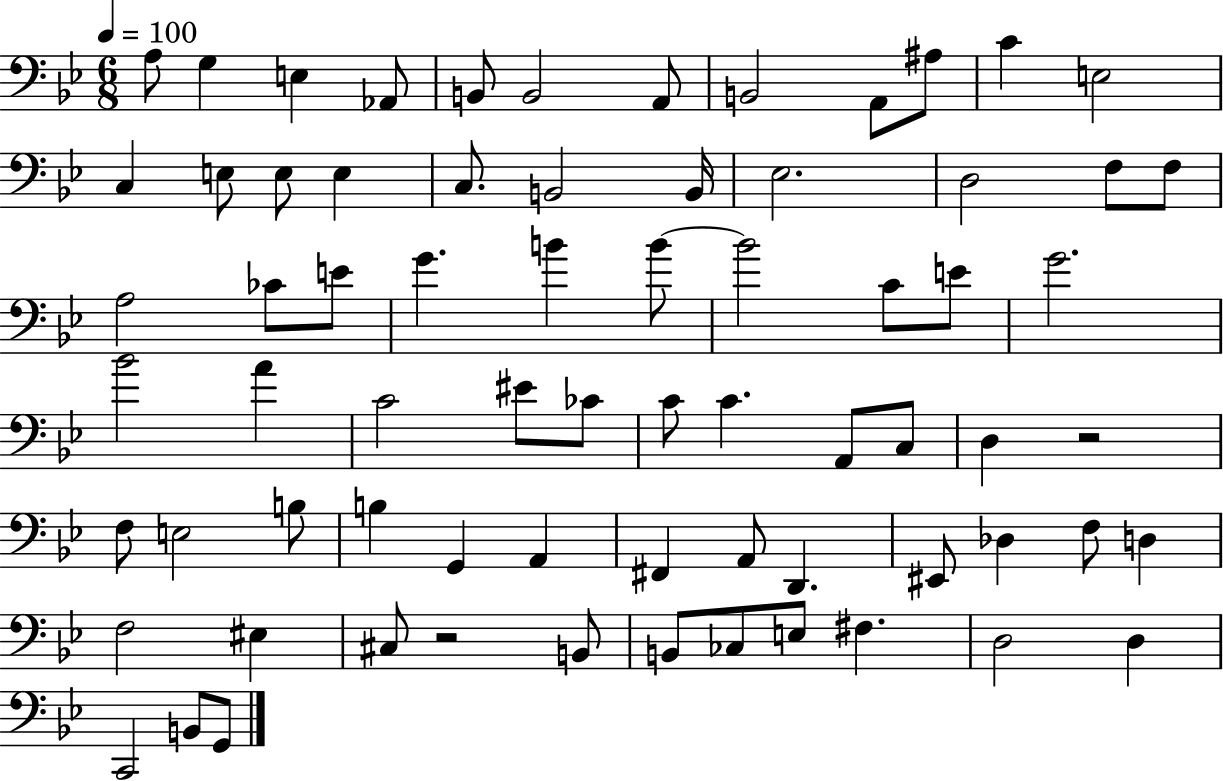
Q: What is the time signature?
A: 6/8